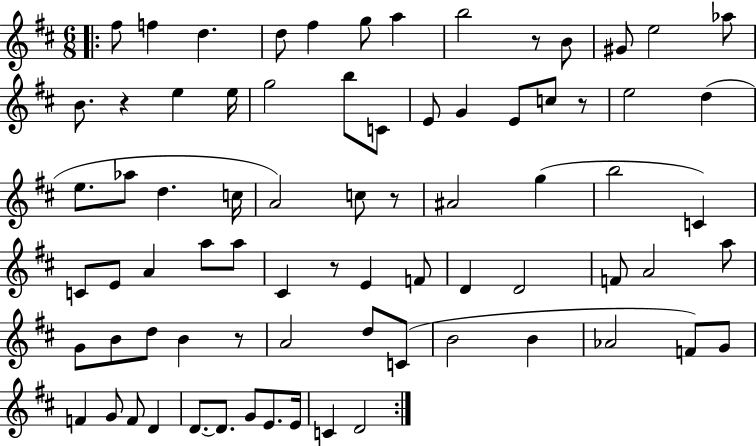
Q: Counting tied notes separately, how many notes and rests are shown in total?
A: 76